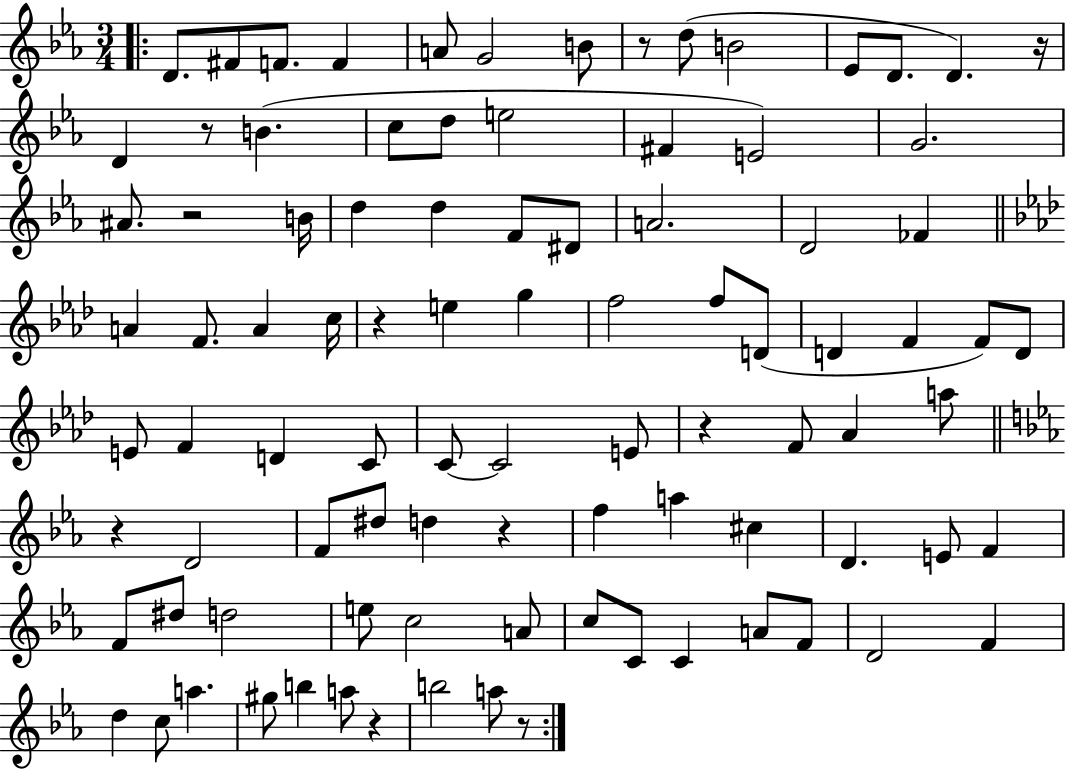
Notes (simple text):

D4/e. F#4/e F4/e. F4/q A4/e G4/h B4/e R/e D5/e B4/h Eb4/e D4/e. D4/q. R/s D4/q R/e B4/q. C5/e D5/e E5/h F#4/q E4/h G4/h. A#4/e. R/h B4/s D5/q D5/q F4/e D#4/e A4/h. D4/h Fb4/q A4/q F4/e. A4/q C5/s R/q E5/q G5/q F5/h F5/e D4/e D4/q F4/q F4/e D4/e E4/e F4/q D4/q C4/e C4/e C4/h E4/e R/q F4/e Ab4/q A5/e R/q D4/h F4/e D#5/e D5/q R/q F5/q A5/q C#5/q D4/q. E4/e F4/q F4/e D#5/e D5/h E5/e C5/h A4/e C5/e C4/e C4/q A4/e F4/e D4/h F4/q D5/q C5/e A5/q. G#5/e B5/q A5/e R/q B5/h A5/e R/e